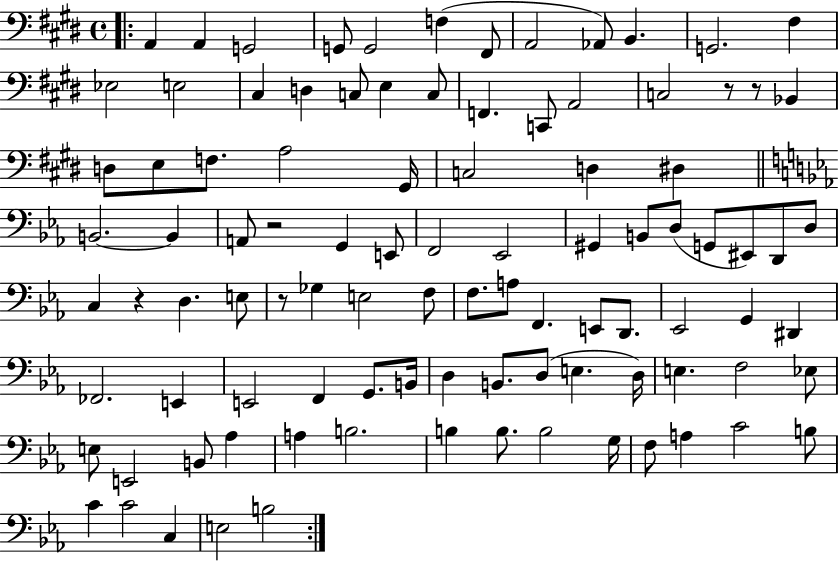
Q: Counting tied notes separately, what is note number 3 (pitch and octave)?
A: G2